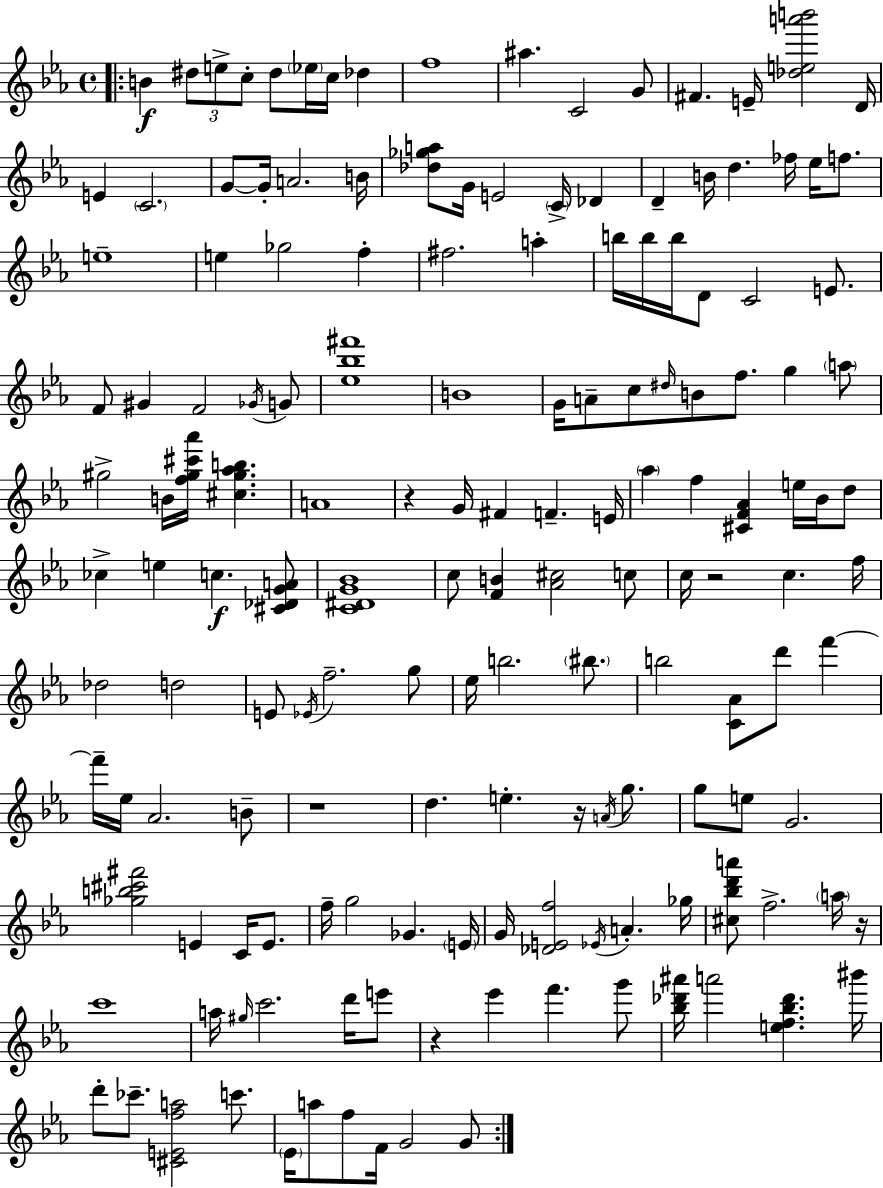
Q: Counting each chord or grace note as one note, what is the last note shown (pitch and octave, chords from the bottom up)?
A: G4